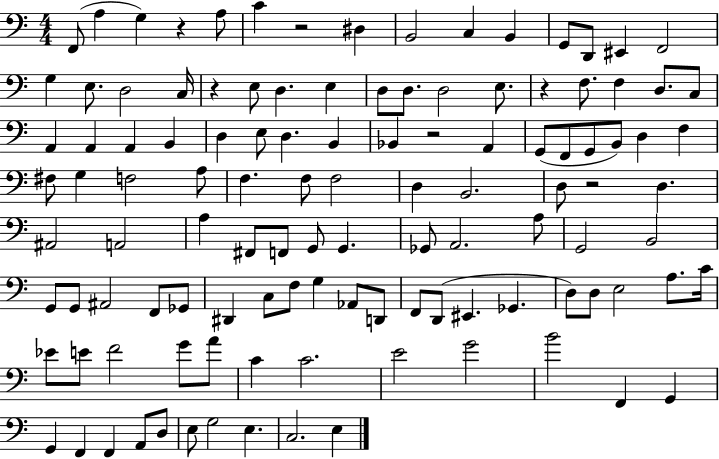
X:1
T:
M:4/4
L:1/8
K:C clef=bass
(F,, A,2 G,2) z2 A, | C2 z4 ^D,2 | B,,4 C,2 B,,2 | G,, D,, ^E,,2 F,,4 |
G,2 E,3/2 D,4 C,/2 | z2 E, D,3 E,2 | D, D,3/2 D,4 E,3/2 | z2 F,3/2 F,2 D,3/2 C, |
A,,2 A,,2 A,,2 B,,2 | D,2 E, D,3 B,,2 | _B,,2 z4 A,,2 | (G,, F,, G,, B,,) D,2 F,2 |
^F, G,2 =F,4 A, | F,3 F, F,4 | D,2 B,,6 | D, z4 D,3 |
^A,,4 =A,,4 | A,2 ^F,, =F,, G,, G,,3 | _G,, A,,6 A, | G,,4 B,,4 |
G,, G,, ^A,,4 F,, _G,, | ^D,,2 C, F, G,2 _A,, =D,, | F,, (D,, ^E,,3 _G,,3 | D,) D, E,4 A,3/2 C/2 |
_E =E F4 G A | C2 C6 | E4 G4 | B4 F,,2 G,,2 |
G,,2 F,,2 F,,2 A,, D, | E, G,4 E,3 | C,6 E,2 |]